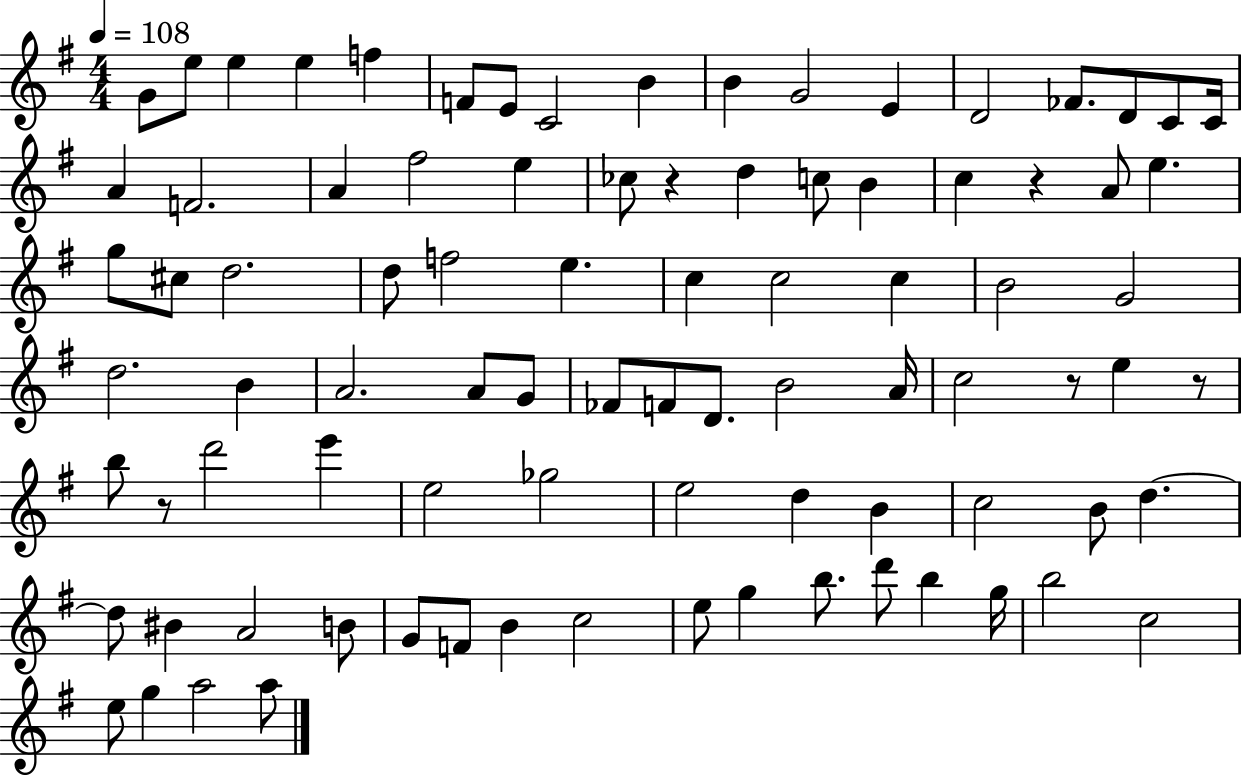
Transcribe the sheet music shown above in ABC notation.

X:1
T:
M:4/4
L:1/8
Q:1/4=108
K:G
G e e2 e2 =f2 | =F E C4 B2 | B2 G4 E2 | D4 _F3/2 D C C/2 |
A2 =F6 | A2 f4 e2 | _c z2 d2 =c B2 | c2 z2 A e3 |
g ^c d6 | d =f4 e3 | c2 c4 c2 | B4 G4 |
d6 B2 | A6 A G | _F =F D3/2 B4 A/2 | c4 z e2 z |
b z d'4 e'2 | e4 _g4 | e4 d2 B2 | c4 B d3- |
d ^B2 A4 =B | G =F B2 c4 | e g2 b3/2 d' b2 g/2 | b4 c4 |
e g2 a4 a |]